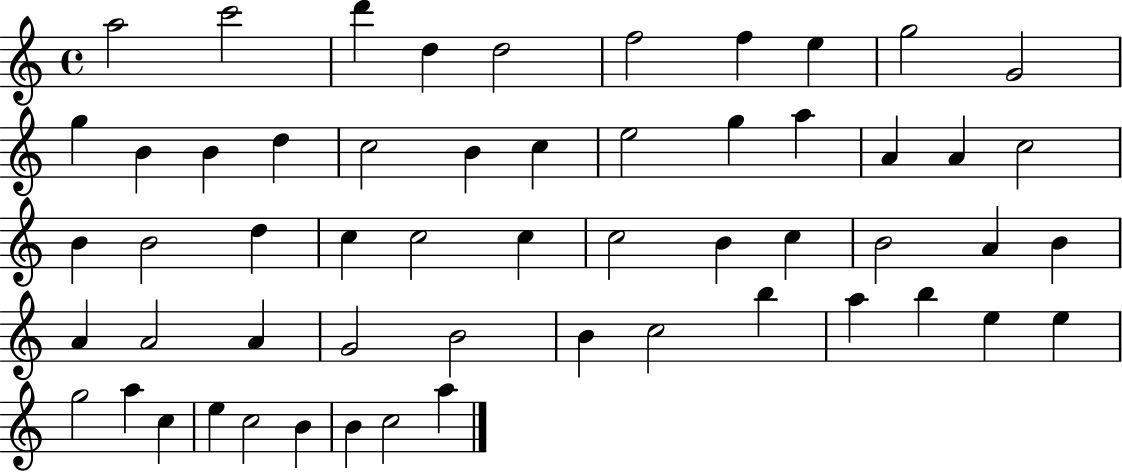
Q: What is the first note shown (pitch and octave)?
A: A5